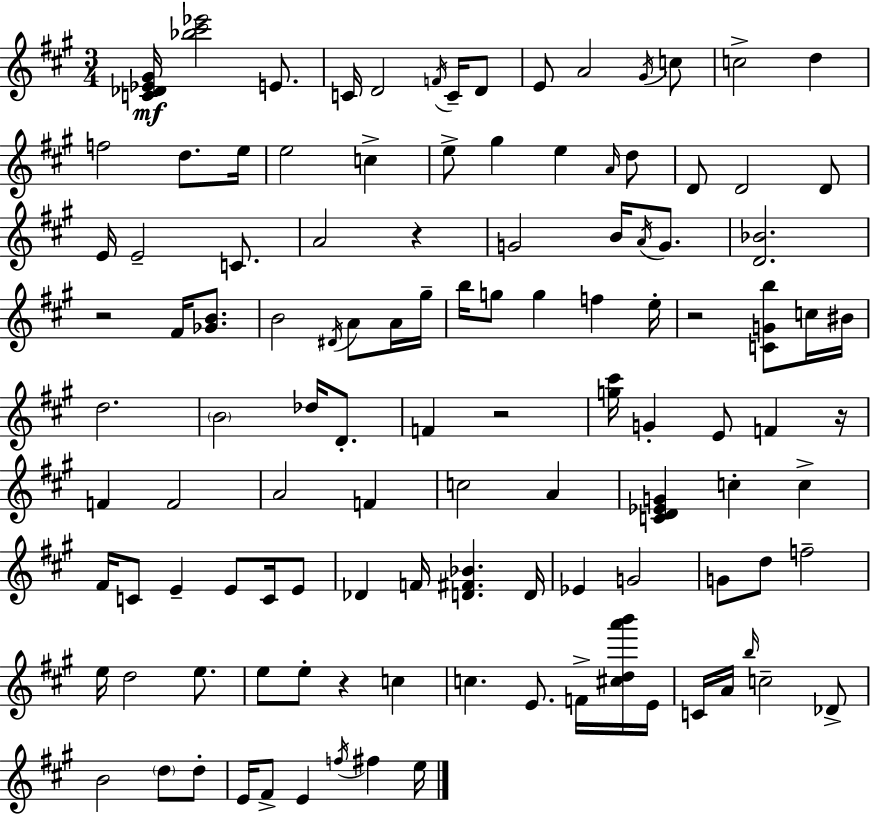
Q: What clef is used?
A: treble